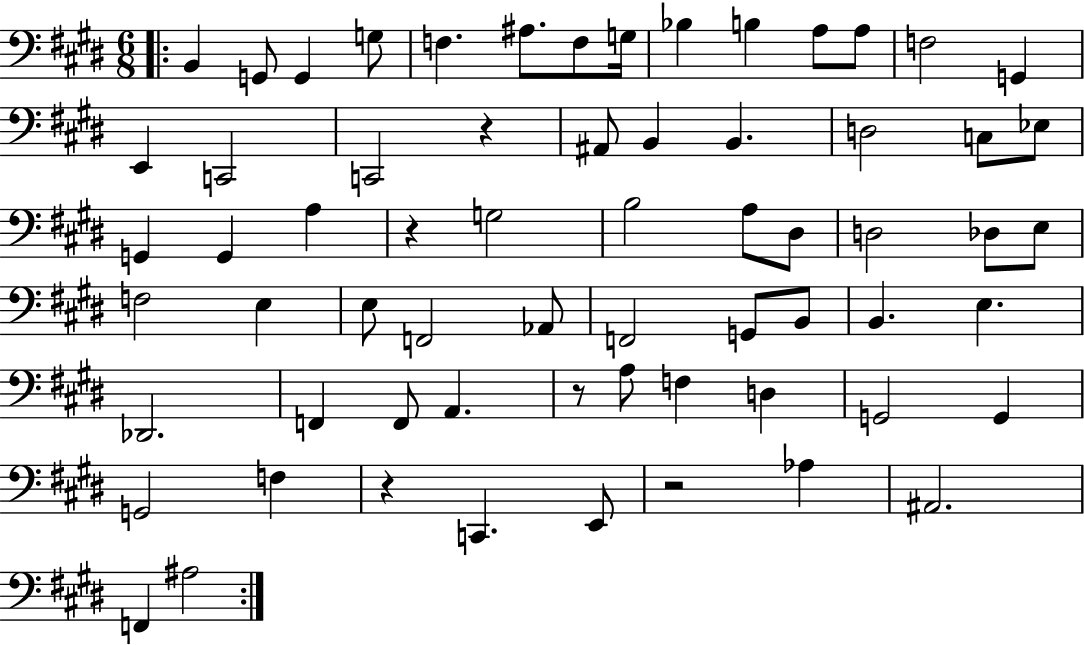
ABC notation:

X:1
T:
M:6/8
L:1/8
K:E clef=bass
|: B,,2 =G,, =G,,2 =G, | =F,3 ^A,3/2 =F, =G,/2 | _B,2 =B,2 A, A, | =F,4 =G,,2 |
E,,2 =C,,4 | =C,,4 z2 | ^A,, B,,2 B,,3 | =D,4 =C, _E, |
=G,,2 =G,,2 A,2 | z2 =G,4 | B,4 A, D, | =D,4 _D, E, |
=F,4 E,2 | E, =F,,4 _A,, | =F,,4 =G,, B,, | B,,3 E,3 |
_D,,6 | =F,,2 =F,, A,,3 | z A, =F,2 =D,2 | =G,,4 =G,,2 |
=G,,4 =F,2 | z2 =C,,3 E,, | z4 _A,2 | ^A,,6 |
=F,,2 ^A,4 :|